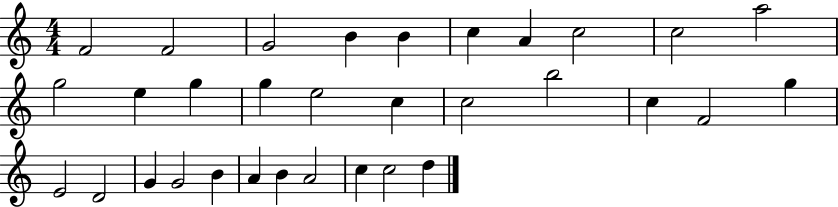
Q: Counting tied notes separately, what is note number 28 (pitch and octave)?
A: B4